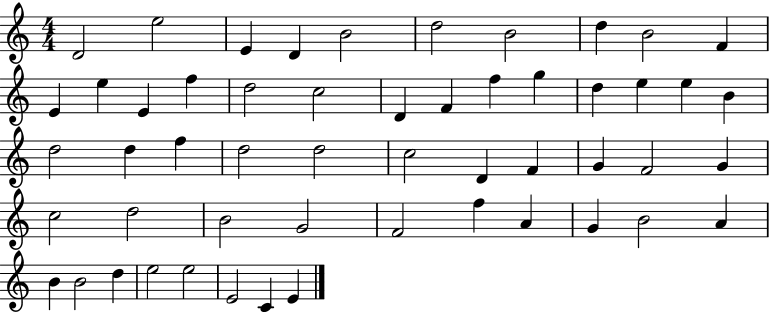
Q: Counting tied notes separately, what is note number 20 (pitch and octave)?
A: G5